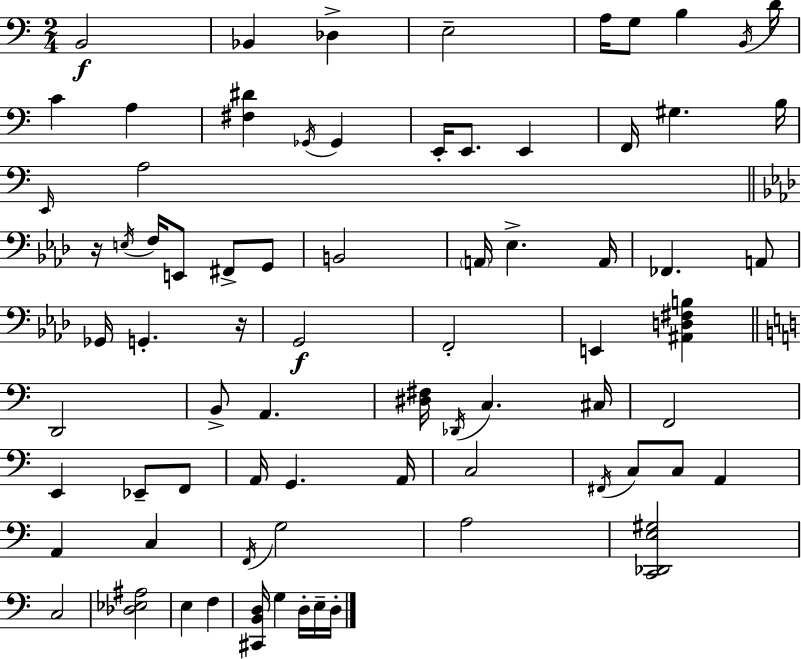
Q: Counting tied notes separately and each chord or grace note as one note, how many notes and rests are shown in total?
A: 75